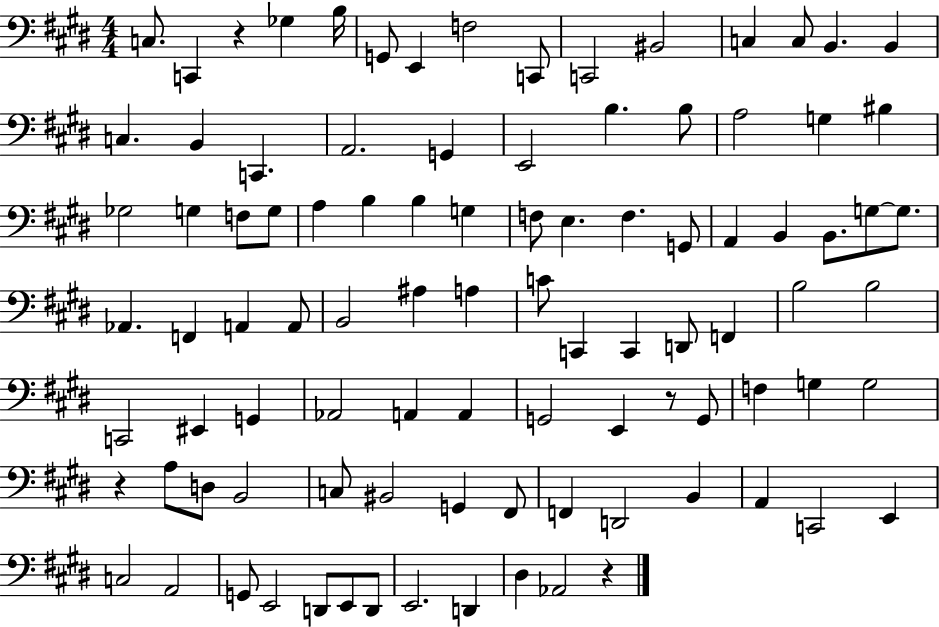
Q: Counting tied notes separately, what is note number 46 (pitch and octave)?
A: A2